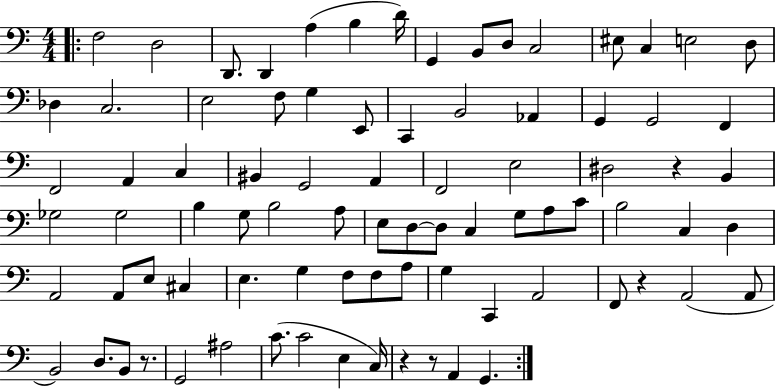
F3/h D3/h D2/e. D2/q A3/q B3/q D4/s G2/q B2/e D3/e C3/h E#3/e C3/q E3/h D3/e Db3/q C3/h. E3/h F3/e G3/q E2/e C2/q B2/h Ab2/q G2/q G2/h F2/q F2/h A2/q C3/q B#2/q G2/h A2/q F2/h E3/h D#3/h R/q B2/q Gb3/h Gb3/h B3/q G3/e B3/h A3/e E3/e D3/e D3/e C3/q G3/e A3/e C4/e B3/h C3/q D3/q A2/h A2/e E3/e C#3/q E3/q. G3/q F3/e F3/e A3/e G3/q C2/q A2/h F2/e R/q A2/h A2/e B2/h D3/e. B2/e R/e. G2/h A#3/h C4/e. C4/h E3/q C3/s R/q R/e A2/q G2/q.